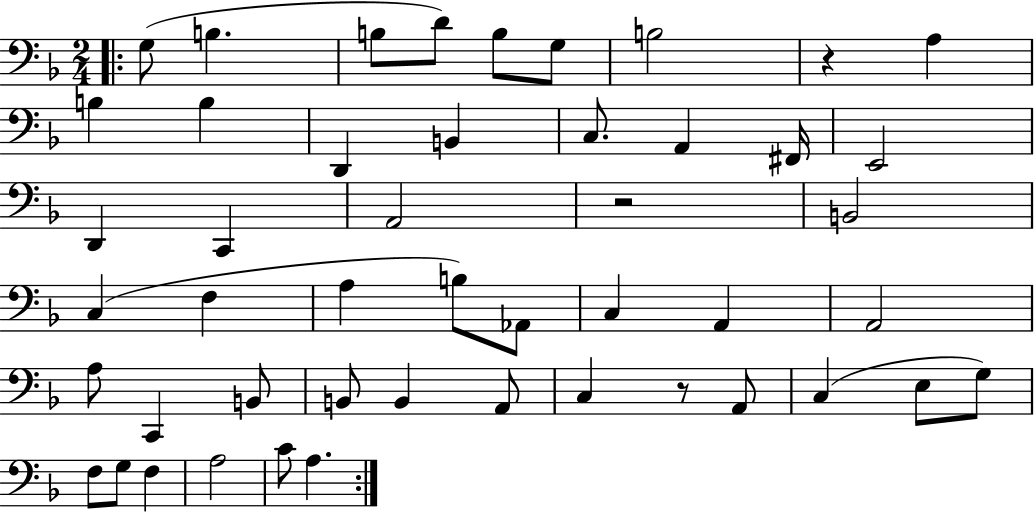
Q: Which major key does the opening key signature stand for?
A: F major